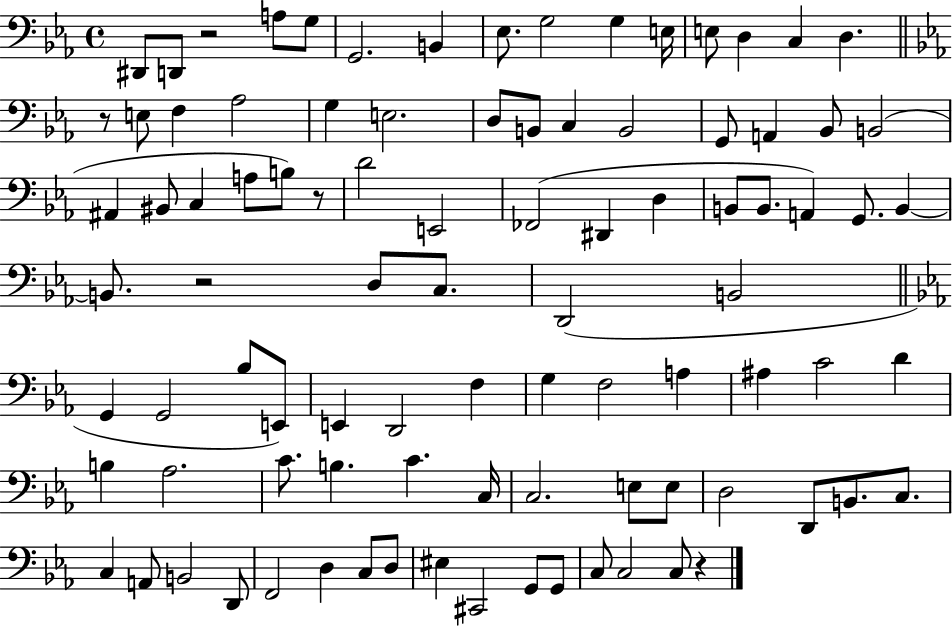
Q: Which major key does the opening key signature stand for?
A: Eb major